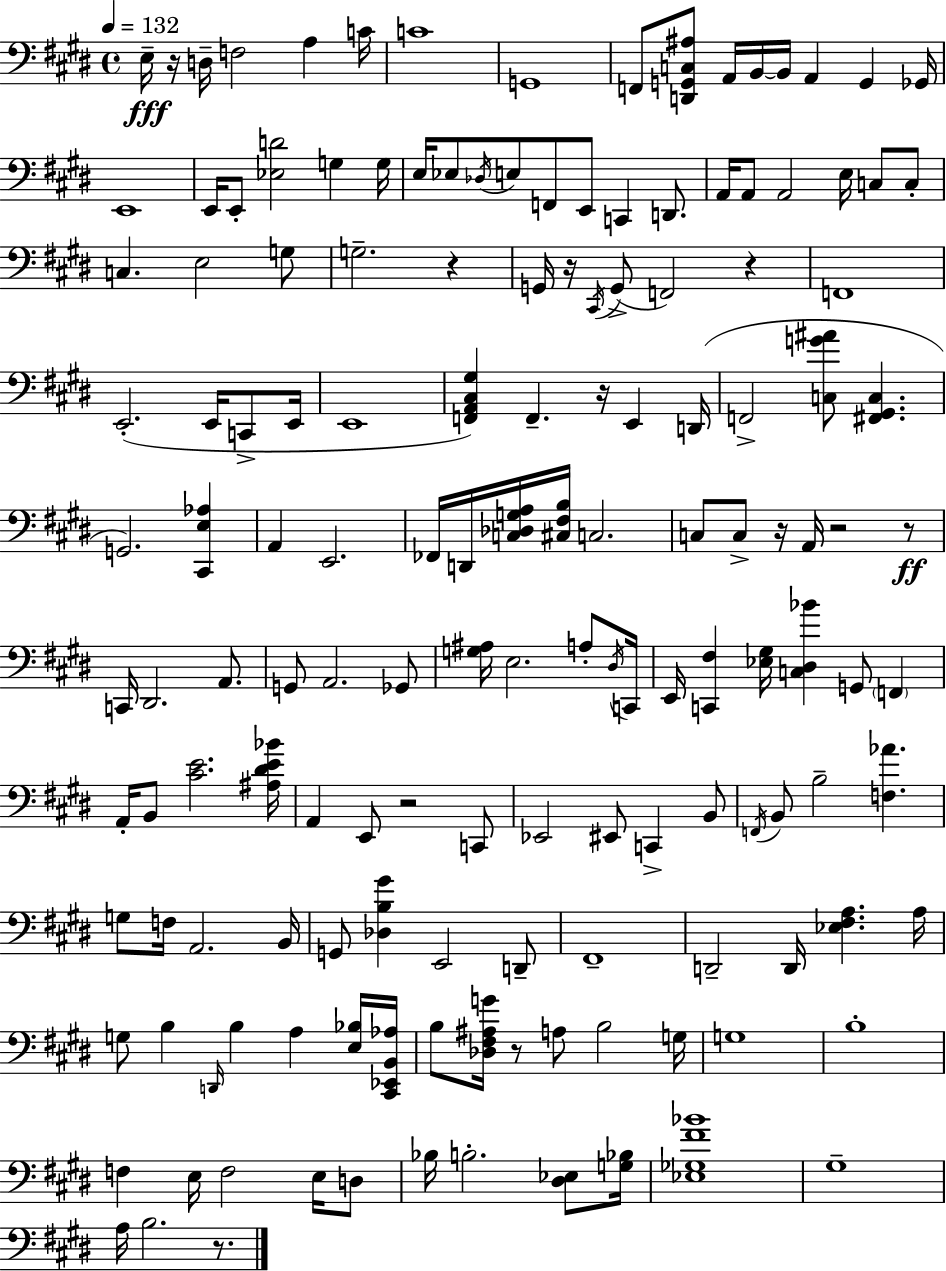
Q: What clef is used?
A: bass